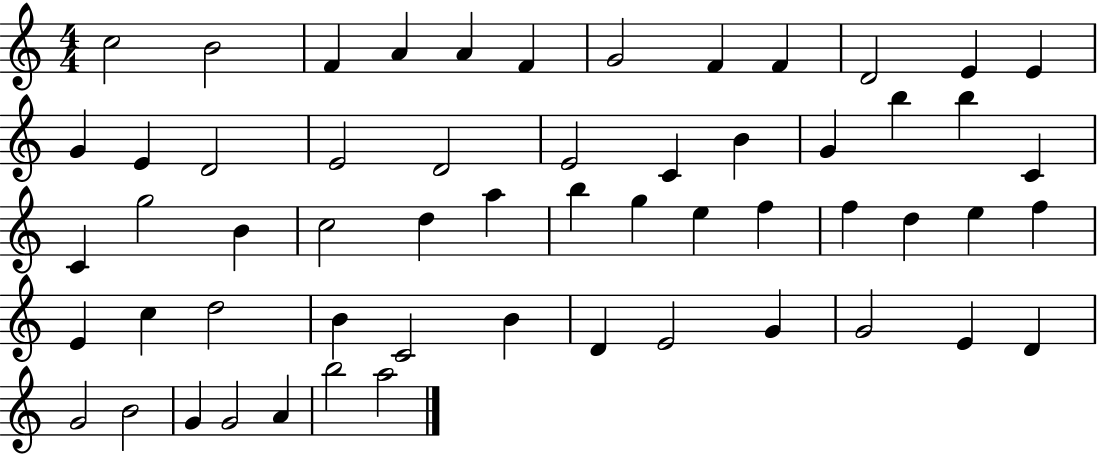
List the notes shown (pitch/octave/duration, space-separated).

C5/h B4/h F4/q A4/q A4/q F4/q G4/h F4/q F4/q D4/h E4/q E4/q G4/q E4/q D4/h E4/h D4/h E4/h C4/q B4/q G4/q B5/q B5/q C4/q C4/q G5/h B4/q C5/h D5/q A5/q B5/q G5/q E5/q F5/q F5/q D5/q E5/q F5/q E4/q C5/q D5/h B4/q C4/h B4/q D4/q E4/h G4/q G4/h E4/q D4/q G4/h B4/h G4/q G4/h A4/q B5/h A5/h